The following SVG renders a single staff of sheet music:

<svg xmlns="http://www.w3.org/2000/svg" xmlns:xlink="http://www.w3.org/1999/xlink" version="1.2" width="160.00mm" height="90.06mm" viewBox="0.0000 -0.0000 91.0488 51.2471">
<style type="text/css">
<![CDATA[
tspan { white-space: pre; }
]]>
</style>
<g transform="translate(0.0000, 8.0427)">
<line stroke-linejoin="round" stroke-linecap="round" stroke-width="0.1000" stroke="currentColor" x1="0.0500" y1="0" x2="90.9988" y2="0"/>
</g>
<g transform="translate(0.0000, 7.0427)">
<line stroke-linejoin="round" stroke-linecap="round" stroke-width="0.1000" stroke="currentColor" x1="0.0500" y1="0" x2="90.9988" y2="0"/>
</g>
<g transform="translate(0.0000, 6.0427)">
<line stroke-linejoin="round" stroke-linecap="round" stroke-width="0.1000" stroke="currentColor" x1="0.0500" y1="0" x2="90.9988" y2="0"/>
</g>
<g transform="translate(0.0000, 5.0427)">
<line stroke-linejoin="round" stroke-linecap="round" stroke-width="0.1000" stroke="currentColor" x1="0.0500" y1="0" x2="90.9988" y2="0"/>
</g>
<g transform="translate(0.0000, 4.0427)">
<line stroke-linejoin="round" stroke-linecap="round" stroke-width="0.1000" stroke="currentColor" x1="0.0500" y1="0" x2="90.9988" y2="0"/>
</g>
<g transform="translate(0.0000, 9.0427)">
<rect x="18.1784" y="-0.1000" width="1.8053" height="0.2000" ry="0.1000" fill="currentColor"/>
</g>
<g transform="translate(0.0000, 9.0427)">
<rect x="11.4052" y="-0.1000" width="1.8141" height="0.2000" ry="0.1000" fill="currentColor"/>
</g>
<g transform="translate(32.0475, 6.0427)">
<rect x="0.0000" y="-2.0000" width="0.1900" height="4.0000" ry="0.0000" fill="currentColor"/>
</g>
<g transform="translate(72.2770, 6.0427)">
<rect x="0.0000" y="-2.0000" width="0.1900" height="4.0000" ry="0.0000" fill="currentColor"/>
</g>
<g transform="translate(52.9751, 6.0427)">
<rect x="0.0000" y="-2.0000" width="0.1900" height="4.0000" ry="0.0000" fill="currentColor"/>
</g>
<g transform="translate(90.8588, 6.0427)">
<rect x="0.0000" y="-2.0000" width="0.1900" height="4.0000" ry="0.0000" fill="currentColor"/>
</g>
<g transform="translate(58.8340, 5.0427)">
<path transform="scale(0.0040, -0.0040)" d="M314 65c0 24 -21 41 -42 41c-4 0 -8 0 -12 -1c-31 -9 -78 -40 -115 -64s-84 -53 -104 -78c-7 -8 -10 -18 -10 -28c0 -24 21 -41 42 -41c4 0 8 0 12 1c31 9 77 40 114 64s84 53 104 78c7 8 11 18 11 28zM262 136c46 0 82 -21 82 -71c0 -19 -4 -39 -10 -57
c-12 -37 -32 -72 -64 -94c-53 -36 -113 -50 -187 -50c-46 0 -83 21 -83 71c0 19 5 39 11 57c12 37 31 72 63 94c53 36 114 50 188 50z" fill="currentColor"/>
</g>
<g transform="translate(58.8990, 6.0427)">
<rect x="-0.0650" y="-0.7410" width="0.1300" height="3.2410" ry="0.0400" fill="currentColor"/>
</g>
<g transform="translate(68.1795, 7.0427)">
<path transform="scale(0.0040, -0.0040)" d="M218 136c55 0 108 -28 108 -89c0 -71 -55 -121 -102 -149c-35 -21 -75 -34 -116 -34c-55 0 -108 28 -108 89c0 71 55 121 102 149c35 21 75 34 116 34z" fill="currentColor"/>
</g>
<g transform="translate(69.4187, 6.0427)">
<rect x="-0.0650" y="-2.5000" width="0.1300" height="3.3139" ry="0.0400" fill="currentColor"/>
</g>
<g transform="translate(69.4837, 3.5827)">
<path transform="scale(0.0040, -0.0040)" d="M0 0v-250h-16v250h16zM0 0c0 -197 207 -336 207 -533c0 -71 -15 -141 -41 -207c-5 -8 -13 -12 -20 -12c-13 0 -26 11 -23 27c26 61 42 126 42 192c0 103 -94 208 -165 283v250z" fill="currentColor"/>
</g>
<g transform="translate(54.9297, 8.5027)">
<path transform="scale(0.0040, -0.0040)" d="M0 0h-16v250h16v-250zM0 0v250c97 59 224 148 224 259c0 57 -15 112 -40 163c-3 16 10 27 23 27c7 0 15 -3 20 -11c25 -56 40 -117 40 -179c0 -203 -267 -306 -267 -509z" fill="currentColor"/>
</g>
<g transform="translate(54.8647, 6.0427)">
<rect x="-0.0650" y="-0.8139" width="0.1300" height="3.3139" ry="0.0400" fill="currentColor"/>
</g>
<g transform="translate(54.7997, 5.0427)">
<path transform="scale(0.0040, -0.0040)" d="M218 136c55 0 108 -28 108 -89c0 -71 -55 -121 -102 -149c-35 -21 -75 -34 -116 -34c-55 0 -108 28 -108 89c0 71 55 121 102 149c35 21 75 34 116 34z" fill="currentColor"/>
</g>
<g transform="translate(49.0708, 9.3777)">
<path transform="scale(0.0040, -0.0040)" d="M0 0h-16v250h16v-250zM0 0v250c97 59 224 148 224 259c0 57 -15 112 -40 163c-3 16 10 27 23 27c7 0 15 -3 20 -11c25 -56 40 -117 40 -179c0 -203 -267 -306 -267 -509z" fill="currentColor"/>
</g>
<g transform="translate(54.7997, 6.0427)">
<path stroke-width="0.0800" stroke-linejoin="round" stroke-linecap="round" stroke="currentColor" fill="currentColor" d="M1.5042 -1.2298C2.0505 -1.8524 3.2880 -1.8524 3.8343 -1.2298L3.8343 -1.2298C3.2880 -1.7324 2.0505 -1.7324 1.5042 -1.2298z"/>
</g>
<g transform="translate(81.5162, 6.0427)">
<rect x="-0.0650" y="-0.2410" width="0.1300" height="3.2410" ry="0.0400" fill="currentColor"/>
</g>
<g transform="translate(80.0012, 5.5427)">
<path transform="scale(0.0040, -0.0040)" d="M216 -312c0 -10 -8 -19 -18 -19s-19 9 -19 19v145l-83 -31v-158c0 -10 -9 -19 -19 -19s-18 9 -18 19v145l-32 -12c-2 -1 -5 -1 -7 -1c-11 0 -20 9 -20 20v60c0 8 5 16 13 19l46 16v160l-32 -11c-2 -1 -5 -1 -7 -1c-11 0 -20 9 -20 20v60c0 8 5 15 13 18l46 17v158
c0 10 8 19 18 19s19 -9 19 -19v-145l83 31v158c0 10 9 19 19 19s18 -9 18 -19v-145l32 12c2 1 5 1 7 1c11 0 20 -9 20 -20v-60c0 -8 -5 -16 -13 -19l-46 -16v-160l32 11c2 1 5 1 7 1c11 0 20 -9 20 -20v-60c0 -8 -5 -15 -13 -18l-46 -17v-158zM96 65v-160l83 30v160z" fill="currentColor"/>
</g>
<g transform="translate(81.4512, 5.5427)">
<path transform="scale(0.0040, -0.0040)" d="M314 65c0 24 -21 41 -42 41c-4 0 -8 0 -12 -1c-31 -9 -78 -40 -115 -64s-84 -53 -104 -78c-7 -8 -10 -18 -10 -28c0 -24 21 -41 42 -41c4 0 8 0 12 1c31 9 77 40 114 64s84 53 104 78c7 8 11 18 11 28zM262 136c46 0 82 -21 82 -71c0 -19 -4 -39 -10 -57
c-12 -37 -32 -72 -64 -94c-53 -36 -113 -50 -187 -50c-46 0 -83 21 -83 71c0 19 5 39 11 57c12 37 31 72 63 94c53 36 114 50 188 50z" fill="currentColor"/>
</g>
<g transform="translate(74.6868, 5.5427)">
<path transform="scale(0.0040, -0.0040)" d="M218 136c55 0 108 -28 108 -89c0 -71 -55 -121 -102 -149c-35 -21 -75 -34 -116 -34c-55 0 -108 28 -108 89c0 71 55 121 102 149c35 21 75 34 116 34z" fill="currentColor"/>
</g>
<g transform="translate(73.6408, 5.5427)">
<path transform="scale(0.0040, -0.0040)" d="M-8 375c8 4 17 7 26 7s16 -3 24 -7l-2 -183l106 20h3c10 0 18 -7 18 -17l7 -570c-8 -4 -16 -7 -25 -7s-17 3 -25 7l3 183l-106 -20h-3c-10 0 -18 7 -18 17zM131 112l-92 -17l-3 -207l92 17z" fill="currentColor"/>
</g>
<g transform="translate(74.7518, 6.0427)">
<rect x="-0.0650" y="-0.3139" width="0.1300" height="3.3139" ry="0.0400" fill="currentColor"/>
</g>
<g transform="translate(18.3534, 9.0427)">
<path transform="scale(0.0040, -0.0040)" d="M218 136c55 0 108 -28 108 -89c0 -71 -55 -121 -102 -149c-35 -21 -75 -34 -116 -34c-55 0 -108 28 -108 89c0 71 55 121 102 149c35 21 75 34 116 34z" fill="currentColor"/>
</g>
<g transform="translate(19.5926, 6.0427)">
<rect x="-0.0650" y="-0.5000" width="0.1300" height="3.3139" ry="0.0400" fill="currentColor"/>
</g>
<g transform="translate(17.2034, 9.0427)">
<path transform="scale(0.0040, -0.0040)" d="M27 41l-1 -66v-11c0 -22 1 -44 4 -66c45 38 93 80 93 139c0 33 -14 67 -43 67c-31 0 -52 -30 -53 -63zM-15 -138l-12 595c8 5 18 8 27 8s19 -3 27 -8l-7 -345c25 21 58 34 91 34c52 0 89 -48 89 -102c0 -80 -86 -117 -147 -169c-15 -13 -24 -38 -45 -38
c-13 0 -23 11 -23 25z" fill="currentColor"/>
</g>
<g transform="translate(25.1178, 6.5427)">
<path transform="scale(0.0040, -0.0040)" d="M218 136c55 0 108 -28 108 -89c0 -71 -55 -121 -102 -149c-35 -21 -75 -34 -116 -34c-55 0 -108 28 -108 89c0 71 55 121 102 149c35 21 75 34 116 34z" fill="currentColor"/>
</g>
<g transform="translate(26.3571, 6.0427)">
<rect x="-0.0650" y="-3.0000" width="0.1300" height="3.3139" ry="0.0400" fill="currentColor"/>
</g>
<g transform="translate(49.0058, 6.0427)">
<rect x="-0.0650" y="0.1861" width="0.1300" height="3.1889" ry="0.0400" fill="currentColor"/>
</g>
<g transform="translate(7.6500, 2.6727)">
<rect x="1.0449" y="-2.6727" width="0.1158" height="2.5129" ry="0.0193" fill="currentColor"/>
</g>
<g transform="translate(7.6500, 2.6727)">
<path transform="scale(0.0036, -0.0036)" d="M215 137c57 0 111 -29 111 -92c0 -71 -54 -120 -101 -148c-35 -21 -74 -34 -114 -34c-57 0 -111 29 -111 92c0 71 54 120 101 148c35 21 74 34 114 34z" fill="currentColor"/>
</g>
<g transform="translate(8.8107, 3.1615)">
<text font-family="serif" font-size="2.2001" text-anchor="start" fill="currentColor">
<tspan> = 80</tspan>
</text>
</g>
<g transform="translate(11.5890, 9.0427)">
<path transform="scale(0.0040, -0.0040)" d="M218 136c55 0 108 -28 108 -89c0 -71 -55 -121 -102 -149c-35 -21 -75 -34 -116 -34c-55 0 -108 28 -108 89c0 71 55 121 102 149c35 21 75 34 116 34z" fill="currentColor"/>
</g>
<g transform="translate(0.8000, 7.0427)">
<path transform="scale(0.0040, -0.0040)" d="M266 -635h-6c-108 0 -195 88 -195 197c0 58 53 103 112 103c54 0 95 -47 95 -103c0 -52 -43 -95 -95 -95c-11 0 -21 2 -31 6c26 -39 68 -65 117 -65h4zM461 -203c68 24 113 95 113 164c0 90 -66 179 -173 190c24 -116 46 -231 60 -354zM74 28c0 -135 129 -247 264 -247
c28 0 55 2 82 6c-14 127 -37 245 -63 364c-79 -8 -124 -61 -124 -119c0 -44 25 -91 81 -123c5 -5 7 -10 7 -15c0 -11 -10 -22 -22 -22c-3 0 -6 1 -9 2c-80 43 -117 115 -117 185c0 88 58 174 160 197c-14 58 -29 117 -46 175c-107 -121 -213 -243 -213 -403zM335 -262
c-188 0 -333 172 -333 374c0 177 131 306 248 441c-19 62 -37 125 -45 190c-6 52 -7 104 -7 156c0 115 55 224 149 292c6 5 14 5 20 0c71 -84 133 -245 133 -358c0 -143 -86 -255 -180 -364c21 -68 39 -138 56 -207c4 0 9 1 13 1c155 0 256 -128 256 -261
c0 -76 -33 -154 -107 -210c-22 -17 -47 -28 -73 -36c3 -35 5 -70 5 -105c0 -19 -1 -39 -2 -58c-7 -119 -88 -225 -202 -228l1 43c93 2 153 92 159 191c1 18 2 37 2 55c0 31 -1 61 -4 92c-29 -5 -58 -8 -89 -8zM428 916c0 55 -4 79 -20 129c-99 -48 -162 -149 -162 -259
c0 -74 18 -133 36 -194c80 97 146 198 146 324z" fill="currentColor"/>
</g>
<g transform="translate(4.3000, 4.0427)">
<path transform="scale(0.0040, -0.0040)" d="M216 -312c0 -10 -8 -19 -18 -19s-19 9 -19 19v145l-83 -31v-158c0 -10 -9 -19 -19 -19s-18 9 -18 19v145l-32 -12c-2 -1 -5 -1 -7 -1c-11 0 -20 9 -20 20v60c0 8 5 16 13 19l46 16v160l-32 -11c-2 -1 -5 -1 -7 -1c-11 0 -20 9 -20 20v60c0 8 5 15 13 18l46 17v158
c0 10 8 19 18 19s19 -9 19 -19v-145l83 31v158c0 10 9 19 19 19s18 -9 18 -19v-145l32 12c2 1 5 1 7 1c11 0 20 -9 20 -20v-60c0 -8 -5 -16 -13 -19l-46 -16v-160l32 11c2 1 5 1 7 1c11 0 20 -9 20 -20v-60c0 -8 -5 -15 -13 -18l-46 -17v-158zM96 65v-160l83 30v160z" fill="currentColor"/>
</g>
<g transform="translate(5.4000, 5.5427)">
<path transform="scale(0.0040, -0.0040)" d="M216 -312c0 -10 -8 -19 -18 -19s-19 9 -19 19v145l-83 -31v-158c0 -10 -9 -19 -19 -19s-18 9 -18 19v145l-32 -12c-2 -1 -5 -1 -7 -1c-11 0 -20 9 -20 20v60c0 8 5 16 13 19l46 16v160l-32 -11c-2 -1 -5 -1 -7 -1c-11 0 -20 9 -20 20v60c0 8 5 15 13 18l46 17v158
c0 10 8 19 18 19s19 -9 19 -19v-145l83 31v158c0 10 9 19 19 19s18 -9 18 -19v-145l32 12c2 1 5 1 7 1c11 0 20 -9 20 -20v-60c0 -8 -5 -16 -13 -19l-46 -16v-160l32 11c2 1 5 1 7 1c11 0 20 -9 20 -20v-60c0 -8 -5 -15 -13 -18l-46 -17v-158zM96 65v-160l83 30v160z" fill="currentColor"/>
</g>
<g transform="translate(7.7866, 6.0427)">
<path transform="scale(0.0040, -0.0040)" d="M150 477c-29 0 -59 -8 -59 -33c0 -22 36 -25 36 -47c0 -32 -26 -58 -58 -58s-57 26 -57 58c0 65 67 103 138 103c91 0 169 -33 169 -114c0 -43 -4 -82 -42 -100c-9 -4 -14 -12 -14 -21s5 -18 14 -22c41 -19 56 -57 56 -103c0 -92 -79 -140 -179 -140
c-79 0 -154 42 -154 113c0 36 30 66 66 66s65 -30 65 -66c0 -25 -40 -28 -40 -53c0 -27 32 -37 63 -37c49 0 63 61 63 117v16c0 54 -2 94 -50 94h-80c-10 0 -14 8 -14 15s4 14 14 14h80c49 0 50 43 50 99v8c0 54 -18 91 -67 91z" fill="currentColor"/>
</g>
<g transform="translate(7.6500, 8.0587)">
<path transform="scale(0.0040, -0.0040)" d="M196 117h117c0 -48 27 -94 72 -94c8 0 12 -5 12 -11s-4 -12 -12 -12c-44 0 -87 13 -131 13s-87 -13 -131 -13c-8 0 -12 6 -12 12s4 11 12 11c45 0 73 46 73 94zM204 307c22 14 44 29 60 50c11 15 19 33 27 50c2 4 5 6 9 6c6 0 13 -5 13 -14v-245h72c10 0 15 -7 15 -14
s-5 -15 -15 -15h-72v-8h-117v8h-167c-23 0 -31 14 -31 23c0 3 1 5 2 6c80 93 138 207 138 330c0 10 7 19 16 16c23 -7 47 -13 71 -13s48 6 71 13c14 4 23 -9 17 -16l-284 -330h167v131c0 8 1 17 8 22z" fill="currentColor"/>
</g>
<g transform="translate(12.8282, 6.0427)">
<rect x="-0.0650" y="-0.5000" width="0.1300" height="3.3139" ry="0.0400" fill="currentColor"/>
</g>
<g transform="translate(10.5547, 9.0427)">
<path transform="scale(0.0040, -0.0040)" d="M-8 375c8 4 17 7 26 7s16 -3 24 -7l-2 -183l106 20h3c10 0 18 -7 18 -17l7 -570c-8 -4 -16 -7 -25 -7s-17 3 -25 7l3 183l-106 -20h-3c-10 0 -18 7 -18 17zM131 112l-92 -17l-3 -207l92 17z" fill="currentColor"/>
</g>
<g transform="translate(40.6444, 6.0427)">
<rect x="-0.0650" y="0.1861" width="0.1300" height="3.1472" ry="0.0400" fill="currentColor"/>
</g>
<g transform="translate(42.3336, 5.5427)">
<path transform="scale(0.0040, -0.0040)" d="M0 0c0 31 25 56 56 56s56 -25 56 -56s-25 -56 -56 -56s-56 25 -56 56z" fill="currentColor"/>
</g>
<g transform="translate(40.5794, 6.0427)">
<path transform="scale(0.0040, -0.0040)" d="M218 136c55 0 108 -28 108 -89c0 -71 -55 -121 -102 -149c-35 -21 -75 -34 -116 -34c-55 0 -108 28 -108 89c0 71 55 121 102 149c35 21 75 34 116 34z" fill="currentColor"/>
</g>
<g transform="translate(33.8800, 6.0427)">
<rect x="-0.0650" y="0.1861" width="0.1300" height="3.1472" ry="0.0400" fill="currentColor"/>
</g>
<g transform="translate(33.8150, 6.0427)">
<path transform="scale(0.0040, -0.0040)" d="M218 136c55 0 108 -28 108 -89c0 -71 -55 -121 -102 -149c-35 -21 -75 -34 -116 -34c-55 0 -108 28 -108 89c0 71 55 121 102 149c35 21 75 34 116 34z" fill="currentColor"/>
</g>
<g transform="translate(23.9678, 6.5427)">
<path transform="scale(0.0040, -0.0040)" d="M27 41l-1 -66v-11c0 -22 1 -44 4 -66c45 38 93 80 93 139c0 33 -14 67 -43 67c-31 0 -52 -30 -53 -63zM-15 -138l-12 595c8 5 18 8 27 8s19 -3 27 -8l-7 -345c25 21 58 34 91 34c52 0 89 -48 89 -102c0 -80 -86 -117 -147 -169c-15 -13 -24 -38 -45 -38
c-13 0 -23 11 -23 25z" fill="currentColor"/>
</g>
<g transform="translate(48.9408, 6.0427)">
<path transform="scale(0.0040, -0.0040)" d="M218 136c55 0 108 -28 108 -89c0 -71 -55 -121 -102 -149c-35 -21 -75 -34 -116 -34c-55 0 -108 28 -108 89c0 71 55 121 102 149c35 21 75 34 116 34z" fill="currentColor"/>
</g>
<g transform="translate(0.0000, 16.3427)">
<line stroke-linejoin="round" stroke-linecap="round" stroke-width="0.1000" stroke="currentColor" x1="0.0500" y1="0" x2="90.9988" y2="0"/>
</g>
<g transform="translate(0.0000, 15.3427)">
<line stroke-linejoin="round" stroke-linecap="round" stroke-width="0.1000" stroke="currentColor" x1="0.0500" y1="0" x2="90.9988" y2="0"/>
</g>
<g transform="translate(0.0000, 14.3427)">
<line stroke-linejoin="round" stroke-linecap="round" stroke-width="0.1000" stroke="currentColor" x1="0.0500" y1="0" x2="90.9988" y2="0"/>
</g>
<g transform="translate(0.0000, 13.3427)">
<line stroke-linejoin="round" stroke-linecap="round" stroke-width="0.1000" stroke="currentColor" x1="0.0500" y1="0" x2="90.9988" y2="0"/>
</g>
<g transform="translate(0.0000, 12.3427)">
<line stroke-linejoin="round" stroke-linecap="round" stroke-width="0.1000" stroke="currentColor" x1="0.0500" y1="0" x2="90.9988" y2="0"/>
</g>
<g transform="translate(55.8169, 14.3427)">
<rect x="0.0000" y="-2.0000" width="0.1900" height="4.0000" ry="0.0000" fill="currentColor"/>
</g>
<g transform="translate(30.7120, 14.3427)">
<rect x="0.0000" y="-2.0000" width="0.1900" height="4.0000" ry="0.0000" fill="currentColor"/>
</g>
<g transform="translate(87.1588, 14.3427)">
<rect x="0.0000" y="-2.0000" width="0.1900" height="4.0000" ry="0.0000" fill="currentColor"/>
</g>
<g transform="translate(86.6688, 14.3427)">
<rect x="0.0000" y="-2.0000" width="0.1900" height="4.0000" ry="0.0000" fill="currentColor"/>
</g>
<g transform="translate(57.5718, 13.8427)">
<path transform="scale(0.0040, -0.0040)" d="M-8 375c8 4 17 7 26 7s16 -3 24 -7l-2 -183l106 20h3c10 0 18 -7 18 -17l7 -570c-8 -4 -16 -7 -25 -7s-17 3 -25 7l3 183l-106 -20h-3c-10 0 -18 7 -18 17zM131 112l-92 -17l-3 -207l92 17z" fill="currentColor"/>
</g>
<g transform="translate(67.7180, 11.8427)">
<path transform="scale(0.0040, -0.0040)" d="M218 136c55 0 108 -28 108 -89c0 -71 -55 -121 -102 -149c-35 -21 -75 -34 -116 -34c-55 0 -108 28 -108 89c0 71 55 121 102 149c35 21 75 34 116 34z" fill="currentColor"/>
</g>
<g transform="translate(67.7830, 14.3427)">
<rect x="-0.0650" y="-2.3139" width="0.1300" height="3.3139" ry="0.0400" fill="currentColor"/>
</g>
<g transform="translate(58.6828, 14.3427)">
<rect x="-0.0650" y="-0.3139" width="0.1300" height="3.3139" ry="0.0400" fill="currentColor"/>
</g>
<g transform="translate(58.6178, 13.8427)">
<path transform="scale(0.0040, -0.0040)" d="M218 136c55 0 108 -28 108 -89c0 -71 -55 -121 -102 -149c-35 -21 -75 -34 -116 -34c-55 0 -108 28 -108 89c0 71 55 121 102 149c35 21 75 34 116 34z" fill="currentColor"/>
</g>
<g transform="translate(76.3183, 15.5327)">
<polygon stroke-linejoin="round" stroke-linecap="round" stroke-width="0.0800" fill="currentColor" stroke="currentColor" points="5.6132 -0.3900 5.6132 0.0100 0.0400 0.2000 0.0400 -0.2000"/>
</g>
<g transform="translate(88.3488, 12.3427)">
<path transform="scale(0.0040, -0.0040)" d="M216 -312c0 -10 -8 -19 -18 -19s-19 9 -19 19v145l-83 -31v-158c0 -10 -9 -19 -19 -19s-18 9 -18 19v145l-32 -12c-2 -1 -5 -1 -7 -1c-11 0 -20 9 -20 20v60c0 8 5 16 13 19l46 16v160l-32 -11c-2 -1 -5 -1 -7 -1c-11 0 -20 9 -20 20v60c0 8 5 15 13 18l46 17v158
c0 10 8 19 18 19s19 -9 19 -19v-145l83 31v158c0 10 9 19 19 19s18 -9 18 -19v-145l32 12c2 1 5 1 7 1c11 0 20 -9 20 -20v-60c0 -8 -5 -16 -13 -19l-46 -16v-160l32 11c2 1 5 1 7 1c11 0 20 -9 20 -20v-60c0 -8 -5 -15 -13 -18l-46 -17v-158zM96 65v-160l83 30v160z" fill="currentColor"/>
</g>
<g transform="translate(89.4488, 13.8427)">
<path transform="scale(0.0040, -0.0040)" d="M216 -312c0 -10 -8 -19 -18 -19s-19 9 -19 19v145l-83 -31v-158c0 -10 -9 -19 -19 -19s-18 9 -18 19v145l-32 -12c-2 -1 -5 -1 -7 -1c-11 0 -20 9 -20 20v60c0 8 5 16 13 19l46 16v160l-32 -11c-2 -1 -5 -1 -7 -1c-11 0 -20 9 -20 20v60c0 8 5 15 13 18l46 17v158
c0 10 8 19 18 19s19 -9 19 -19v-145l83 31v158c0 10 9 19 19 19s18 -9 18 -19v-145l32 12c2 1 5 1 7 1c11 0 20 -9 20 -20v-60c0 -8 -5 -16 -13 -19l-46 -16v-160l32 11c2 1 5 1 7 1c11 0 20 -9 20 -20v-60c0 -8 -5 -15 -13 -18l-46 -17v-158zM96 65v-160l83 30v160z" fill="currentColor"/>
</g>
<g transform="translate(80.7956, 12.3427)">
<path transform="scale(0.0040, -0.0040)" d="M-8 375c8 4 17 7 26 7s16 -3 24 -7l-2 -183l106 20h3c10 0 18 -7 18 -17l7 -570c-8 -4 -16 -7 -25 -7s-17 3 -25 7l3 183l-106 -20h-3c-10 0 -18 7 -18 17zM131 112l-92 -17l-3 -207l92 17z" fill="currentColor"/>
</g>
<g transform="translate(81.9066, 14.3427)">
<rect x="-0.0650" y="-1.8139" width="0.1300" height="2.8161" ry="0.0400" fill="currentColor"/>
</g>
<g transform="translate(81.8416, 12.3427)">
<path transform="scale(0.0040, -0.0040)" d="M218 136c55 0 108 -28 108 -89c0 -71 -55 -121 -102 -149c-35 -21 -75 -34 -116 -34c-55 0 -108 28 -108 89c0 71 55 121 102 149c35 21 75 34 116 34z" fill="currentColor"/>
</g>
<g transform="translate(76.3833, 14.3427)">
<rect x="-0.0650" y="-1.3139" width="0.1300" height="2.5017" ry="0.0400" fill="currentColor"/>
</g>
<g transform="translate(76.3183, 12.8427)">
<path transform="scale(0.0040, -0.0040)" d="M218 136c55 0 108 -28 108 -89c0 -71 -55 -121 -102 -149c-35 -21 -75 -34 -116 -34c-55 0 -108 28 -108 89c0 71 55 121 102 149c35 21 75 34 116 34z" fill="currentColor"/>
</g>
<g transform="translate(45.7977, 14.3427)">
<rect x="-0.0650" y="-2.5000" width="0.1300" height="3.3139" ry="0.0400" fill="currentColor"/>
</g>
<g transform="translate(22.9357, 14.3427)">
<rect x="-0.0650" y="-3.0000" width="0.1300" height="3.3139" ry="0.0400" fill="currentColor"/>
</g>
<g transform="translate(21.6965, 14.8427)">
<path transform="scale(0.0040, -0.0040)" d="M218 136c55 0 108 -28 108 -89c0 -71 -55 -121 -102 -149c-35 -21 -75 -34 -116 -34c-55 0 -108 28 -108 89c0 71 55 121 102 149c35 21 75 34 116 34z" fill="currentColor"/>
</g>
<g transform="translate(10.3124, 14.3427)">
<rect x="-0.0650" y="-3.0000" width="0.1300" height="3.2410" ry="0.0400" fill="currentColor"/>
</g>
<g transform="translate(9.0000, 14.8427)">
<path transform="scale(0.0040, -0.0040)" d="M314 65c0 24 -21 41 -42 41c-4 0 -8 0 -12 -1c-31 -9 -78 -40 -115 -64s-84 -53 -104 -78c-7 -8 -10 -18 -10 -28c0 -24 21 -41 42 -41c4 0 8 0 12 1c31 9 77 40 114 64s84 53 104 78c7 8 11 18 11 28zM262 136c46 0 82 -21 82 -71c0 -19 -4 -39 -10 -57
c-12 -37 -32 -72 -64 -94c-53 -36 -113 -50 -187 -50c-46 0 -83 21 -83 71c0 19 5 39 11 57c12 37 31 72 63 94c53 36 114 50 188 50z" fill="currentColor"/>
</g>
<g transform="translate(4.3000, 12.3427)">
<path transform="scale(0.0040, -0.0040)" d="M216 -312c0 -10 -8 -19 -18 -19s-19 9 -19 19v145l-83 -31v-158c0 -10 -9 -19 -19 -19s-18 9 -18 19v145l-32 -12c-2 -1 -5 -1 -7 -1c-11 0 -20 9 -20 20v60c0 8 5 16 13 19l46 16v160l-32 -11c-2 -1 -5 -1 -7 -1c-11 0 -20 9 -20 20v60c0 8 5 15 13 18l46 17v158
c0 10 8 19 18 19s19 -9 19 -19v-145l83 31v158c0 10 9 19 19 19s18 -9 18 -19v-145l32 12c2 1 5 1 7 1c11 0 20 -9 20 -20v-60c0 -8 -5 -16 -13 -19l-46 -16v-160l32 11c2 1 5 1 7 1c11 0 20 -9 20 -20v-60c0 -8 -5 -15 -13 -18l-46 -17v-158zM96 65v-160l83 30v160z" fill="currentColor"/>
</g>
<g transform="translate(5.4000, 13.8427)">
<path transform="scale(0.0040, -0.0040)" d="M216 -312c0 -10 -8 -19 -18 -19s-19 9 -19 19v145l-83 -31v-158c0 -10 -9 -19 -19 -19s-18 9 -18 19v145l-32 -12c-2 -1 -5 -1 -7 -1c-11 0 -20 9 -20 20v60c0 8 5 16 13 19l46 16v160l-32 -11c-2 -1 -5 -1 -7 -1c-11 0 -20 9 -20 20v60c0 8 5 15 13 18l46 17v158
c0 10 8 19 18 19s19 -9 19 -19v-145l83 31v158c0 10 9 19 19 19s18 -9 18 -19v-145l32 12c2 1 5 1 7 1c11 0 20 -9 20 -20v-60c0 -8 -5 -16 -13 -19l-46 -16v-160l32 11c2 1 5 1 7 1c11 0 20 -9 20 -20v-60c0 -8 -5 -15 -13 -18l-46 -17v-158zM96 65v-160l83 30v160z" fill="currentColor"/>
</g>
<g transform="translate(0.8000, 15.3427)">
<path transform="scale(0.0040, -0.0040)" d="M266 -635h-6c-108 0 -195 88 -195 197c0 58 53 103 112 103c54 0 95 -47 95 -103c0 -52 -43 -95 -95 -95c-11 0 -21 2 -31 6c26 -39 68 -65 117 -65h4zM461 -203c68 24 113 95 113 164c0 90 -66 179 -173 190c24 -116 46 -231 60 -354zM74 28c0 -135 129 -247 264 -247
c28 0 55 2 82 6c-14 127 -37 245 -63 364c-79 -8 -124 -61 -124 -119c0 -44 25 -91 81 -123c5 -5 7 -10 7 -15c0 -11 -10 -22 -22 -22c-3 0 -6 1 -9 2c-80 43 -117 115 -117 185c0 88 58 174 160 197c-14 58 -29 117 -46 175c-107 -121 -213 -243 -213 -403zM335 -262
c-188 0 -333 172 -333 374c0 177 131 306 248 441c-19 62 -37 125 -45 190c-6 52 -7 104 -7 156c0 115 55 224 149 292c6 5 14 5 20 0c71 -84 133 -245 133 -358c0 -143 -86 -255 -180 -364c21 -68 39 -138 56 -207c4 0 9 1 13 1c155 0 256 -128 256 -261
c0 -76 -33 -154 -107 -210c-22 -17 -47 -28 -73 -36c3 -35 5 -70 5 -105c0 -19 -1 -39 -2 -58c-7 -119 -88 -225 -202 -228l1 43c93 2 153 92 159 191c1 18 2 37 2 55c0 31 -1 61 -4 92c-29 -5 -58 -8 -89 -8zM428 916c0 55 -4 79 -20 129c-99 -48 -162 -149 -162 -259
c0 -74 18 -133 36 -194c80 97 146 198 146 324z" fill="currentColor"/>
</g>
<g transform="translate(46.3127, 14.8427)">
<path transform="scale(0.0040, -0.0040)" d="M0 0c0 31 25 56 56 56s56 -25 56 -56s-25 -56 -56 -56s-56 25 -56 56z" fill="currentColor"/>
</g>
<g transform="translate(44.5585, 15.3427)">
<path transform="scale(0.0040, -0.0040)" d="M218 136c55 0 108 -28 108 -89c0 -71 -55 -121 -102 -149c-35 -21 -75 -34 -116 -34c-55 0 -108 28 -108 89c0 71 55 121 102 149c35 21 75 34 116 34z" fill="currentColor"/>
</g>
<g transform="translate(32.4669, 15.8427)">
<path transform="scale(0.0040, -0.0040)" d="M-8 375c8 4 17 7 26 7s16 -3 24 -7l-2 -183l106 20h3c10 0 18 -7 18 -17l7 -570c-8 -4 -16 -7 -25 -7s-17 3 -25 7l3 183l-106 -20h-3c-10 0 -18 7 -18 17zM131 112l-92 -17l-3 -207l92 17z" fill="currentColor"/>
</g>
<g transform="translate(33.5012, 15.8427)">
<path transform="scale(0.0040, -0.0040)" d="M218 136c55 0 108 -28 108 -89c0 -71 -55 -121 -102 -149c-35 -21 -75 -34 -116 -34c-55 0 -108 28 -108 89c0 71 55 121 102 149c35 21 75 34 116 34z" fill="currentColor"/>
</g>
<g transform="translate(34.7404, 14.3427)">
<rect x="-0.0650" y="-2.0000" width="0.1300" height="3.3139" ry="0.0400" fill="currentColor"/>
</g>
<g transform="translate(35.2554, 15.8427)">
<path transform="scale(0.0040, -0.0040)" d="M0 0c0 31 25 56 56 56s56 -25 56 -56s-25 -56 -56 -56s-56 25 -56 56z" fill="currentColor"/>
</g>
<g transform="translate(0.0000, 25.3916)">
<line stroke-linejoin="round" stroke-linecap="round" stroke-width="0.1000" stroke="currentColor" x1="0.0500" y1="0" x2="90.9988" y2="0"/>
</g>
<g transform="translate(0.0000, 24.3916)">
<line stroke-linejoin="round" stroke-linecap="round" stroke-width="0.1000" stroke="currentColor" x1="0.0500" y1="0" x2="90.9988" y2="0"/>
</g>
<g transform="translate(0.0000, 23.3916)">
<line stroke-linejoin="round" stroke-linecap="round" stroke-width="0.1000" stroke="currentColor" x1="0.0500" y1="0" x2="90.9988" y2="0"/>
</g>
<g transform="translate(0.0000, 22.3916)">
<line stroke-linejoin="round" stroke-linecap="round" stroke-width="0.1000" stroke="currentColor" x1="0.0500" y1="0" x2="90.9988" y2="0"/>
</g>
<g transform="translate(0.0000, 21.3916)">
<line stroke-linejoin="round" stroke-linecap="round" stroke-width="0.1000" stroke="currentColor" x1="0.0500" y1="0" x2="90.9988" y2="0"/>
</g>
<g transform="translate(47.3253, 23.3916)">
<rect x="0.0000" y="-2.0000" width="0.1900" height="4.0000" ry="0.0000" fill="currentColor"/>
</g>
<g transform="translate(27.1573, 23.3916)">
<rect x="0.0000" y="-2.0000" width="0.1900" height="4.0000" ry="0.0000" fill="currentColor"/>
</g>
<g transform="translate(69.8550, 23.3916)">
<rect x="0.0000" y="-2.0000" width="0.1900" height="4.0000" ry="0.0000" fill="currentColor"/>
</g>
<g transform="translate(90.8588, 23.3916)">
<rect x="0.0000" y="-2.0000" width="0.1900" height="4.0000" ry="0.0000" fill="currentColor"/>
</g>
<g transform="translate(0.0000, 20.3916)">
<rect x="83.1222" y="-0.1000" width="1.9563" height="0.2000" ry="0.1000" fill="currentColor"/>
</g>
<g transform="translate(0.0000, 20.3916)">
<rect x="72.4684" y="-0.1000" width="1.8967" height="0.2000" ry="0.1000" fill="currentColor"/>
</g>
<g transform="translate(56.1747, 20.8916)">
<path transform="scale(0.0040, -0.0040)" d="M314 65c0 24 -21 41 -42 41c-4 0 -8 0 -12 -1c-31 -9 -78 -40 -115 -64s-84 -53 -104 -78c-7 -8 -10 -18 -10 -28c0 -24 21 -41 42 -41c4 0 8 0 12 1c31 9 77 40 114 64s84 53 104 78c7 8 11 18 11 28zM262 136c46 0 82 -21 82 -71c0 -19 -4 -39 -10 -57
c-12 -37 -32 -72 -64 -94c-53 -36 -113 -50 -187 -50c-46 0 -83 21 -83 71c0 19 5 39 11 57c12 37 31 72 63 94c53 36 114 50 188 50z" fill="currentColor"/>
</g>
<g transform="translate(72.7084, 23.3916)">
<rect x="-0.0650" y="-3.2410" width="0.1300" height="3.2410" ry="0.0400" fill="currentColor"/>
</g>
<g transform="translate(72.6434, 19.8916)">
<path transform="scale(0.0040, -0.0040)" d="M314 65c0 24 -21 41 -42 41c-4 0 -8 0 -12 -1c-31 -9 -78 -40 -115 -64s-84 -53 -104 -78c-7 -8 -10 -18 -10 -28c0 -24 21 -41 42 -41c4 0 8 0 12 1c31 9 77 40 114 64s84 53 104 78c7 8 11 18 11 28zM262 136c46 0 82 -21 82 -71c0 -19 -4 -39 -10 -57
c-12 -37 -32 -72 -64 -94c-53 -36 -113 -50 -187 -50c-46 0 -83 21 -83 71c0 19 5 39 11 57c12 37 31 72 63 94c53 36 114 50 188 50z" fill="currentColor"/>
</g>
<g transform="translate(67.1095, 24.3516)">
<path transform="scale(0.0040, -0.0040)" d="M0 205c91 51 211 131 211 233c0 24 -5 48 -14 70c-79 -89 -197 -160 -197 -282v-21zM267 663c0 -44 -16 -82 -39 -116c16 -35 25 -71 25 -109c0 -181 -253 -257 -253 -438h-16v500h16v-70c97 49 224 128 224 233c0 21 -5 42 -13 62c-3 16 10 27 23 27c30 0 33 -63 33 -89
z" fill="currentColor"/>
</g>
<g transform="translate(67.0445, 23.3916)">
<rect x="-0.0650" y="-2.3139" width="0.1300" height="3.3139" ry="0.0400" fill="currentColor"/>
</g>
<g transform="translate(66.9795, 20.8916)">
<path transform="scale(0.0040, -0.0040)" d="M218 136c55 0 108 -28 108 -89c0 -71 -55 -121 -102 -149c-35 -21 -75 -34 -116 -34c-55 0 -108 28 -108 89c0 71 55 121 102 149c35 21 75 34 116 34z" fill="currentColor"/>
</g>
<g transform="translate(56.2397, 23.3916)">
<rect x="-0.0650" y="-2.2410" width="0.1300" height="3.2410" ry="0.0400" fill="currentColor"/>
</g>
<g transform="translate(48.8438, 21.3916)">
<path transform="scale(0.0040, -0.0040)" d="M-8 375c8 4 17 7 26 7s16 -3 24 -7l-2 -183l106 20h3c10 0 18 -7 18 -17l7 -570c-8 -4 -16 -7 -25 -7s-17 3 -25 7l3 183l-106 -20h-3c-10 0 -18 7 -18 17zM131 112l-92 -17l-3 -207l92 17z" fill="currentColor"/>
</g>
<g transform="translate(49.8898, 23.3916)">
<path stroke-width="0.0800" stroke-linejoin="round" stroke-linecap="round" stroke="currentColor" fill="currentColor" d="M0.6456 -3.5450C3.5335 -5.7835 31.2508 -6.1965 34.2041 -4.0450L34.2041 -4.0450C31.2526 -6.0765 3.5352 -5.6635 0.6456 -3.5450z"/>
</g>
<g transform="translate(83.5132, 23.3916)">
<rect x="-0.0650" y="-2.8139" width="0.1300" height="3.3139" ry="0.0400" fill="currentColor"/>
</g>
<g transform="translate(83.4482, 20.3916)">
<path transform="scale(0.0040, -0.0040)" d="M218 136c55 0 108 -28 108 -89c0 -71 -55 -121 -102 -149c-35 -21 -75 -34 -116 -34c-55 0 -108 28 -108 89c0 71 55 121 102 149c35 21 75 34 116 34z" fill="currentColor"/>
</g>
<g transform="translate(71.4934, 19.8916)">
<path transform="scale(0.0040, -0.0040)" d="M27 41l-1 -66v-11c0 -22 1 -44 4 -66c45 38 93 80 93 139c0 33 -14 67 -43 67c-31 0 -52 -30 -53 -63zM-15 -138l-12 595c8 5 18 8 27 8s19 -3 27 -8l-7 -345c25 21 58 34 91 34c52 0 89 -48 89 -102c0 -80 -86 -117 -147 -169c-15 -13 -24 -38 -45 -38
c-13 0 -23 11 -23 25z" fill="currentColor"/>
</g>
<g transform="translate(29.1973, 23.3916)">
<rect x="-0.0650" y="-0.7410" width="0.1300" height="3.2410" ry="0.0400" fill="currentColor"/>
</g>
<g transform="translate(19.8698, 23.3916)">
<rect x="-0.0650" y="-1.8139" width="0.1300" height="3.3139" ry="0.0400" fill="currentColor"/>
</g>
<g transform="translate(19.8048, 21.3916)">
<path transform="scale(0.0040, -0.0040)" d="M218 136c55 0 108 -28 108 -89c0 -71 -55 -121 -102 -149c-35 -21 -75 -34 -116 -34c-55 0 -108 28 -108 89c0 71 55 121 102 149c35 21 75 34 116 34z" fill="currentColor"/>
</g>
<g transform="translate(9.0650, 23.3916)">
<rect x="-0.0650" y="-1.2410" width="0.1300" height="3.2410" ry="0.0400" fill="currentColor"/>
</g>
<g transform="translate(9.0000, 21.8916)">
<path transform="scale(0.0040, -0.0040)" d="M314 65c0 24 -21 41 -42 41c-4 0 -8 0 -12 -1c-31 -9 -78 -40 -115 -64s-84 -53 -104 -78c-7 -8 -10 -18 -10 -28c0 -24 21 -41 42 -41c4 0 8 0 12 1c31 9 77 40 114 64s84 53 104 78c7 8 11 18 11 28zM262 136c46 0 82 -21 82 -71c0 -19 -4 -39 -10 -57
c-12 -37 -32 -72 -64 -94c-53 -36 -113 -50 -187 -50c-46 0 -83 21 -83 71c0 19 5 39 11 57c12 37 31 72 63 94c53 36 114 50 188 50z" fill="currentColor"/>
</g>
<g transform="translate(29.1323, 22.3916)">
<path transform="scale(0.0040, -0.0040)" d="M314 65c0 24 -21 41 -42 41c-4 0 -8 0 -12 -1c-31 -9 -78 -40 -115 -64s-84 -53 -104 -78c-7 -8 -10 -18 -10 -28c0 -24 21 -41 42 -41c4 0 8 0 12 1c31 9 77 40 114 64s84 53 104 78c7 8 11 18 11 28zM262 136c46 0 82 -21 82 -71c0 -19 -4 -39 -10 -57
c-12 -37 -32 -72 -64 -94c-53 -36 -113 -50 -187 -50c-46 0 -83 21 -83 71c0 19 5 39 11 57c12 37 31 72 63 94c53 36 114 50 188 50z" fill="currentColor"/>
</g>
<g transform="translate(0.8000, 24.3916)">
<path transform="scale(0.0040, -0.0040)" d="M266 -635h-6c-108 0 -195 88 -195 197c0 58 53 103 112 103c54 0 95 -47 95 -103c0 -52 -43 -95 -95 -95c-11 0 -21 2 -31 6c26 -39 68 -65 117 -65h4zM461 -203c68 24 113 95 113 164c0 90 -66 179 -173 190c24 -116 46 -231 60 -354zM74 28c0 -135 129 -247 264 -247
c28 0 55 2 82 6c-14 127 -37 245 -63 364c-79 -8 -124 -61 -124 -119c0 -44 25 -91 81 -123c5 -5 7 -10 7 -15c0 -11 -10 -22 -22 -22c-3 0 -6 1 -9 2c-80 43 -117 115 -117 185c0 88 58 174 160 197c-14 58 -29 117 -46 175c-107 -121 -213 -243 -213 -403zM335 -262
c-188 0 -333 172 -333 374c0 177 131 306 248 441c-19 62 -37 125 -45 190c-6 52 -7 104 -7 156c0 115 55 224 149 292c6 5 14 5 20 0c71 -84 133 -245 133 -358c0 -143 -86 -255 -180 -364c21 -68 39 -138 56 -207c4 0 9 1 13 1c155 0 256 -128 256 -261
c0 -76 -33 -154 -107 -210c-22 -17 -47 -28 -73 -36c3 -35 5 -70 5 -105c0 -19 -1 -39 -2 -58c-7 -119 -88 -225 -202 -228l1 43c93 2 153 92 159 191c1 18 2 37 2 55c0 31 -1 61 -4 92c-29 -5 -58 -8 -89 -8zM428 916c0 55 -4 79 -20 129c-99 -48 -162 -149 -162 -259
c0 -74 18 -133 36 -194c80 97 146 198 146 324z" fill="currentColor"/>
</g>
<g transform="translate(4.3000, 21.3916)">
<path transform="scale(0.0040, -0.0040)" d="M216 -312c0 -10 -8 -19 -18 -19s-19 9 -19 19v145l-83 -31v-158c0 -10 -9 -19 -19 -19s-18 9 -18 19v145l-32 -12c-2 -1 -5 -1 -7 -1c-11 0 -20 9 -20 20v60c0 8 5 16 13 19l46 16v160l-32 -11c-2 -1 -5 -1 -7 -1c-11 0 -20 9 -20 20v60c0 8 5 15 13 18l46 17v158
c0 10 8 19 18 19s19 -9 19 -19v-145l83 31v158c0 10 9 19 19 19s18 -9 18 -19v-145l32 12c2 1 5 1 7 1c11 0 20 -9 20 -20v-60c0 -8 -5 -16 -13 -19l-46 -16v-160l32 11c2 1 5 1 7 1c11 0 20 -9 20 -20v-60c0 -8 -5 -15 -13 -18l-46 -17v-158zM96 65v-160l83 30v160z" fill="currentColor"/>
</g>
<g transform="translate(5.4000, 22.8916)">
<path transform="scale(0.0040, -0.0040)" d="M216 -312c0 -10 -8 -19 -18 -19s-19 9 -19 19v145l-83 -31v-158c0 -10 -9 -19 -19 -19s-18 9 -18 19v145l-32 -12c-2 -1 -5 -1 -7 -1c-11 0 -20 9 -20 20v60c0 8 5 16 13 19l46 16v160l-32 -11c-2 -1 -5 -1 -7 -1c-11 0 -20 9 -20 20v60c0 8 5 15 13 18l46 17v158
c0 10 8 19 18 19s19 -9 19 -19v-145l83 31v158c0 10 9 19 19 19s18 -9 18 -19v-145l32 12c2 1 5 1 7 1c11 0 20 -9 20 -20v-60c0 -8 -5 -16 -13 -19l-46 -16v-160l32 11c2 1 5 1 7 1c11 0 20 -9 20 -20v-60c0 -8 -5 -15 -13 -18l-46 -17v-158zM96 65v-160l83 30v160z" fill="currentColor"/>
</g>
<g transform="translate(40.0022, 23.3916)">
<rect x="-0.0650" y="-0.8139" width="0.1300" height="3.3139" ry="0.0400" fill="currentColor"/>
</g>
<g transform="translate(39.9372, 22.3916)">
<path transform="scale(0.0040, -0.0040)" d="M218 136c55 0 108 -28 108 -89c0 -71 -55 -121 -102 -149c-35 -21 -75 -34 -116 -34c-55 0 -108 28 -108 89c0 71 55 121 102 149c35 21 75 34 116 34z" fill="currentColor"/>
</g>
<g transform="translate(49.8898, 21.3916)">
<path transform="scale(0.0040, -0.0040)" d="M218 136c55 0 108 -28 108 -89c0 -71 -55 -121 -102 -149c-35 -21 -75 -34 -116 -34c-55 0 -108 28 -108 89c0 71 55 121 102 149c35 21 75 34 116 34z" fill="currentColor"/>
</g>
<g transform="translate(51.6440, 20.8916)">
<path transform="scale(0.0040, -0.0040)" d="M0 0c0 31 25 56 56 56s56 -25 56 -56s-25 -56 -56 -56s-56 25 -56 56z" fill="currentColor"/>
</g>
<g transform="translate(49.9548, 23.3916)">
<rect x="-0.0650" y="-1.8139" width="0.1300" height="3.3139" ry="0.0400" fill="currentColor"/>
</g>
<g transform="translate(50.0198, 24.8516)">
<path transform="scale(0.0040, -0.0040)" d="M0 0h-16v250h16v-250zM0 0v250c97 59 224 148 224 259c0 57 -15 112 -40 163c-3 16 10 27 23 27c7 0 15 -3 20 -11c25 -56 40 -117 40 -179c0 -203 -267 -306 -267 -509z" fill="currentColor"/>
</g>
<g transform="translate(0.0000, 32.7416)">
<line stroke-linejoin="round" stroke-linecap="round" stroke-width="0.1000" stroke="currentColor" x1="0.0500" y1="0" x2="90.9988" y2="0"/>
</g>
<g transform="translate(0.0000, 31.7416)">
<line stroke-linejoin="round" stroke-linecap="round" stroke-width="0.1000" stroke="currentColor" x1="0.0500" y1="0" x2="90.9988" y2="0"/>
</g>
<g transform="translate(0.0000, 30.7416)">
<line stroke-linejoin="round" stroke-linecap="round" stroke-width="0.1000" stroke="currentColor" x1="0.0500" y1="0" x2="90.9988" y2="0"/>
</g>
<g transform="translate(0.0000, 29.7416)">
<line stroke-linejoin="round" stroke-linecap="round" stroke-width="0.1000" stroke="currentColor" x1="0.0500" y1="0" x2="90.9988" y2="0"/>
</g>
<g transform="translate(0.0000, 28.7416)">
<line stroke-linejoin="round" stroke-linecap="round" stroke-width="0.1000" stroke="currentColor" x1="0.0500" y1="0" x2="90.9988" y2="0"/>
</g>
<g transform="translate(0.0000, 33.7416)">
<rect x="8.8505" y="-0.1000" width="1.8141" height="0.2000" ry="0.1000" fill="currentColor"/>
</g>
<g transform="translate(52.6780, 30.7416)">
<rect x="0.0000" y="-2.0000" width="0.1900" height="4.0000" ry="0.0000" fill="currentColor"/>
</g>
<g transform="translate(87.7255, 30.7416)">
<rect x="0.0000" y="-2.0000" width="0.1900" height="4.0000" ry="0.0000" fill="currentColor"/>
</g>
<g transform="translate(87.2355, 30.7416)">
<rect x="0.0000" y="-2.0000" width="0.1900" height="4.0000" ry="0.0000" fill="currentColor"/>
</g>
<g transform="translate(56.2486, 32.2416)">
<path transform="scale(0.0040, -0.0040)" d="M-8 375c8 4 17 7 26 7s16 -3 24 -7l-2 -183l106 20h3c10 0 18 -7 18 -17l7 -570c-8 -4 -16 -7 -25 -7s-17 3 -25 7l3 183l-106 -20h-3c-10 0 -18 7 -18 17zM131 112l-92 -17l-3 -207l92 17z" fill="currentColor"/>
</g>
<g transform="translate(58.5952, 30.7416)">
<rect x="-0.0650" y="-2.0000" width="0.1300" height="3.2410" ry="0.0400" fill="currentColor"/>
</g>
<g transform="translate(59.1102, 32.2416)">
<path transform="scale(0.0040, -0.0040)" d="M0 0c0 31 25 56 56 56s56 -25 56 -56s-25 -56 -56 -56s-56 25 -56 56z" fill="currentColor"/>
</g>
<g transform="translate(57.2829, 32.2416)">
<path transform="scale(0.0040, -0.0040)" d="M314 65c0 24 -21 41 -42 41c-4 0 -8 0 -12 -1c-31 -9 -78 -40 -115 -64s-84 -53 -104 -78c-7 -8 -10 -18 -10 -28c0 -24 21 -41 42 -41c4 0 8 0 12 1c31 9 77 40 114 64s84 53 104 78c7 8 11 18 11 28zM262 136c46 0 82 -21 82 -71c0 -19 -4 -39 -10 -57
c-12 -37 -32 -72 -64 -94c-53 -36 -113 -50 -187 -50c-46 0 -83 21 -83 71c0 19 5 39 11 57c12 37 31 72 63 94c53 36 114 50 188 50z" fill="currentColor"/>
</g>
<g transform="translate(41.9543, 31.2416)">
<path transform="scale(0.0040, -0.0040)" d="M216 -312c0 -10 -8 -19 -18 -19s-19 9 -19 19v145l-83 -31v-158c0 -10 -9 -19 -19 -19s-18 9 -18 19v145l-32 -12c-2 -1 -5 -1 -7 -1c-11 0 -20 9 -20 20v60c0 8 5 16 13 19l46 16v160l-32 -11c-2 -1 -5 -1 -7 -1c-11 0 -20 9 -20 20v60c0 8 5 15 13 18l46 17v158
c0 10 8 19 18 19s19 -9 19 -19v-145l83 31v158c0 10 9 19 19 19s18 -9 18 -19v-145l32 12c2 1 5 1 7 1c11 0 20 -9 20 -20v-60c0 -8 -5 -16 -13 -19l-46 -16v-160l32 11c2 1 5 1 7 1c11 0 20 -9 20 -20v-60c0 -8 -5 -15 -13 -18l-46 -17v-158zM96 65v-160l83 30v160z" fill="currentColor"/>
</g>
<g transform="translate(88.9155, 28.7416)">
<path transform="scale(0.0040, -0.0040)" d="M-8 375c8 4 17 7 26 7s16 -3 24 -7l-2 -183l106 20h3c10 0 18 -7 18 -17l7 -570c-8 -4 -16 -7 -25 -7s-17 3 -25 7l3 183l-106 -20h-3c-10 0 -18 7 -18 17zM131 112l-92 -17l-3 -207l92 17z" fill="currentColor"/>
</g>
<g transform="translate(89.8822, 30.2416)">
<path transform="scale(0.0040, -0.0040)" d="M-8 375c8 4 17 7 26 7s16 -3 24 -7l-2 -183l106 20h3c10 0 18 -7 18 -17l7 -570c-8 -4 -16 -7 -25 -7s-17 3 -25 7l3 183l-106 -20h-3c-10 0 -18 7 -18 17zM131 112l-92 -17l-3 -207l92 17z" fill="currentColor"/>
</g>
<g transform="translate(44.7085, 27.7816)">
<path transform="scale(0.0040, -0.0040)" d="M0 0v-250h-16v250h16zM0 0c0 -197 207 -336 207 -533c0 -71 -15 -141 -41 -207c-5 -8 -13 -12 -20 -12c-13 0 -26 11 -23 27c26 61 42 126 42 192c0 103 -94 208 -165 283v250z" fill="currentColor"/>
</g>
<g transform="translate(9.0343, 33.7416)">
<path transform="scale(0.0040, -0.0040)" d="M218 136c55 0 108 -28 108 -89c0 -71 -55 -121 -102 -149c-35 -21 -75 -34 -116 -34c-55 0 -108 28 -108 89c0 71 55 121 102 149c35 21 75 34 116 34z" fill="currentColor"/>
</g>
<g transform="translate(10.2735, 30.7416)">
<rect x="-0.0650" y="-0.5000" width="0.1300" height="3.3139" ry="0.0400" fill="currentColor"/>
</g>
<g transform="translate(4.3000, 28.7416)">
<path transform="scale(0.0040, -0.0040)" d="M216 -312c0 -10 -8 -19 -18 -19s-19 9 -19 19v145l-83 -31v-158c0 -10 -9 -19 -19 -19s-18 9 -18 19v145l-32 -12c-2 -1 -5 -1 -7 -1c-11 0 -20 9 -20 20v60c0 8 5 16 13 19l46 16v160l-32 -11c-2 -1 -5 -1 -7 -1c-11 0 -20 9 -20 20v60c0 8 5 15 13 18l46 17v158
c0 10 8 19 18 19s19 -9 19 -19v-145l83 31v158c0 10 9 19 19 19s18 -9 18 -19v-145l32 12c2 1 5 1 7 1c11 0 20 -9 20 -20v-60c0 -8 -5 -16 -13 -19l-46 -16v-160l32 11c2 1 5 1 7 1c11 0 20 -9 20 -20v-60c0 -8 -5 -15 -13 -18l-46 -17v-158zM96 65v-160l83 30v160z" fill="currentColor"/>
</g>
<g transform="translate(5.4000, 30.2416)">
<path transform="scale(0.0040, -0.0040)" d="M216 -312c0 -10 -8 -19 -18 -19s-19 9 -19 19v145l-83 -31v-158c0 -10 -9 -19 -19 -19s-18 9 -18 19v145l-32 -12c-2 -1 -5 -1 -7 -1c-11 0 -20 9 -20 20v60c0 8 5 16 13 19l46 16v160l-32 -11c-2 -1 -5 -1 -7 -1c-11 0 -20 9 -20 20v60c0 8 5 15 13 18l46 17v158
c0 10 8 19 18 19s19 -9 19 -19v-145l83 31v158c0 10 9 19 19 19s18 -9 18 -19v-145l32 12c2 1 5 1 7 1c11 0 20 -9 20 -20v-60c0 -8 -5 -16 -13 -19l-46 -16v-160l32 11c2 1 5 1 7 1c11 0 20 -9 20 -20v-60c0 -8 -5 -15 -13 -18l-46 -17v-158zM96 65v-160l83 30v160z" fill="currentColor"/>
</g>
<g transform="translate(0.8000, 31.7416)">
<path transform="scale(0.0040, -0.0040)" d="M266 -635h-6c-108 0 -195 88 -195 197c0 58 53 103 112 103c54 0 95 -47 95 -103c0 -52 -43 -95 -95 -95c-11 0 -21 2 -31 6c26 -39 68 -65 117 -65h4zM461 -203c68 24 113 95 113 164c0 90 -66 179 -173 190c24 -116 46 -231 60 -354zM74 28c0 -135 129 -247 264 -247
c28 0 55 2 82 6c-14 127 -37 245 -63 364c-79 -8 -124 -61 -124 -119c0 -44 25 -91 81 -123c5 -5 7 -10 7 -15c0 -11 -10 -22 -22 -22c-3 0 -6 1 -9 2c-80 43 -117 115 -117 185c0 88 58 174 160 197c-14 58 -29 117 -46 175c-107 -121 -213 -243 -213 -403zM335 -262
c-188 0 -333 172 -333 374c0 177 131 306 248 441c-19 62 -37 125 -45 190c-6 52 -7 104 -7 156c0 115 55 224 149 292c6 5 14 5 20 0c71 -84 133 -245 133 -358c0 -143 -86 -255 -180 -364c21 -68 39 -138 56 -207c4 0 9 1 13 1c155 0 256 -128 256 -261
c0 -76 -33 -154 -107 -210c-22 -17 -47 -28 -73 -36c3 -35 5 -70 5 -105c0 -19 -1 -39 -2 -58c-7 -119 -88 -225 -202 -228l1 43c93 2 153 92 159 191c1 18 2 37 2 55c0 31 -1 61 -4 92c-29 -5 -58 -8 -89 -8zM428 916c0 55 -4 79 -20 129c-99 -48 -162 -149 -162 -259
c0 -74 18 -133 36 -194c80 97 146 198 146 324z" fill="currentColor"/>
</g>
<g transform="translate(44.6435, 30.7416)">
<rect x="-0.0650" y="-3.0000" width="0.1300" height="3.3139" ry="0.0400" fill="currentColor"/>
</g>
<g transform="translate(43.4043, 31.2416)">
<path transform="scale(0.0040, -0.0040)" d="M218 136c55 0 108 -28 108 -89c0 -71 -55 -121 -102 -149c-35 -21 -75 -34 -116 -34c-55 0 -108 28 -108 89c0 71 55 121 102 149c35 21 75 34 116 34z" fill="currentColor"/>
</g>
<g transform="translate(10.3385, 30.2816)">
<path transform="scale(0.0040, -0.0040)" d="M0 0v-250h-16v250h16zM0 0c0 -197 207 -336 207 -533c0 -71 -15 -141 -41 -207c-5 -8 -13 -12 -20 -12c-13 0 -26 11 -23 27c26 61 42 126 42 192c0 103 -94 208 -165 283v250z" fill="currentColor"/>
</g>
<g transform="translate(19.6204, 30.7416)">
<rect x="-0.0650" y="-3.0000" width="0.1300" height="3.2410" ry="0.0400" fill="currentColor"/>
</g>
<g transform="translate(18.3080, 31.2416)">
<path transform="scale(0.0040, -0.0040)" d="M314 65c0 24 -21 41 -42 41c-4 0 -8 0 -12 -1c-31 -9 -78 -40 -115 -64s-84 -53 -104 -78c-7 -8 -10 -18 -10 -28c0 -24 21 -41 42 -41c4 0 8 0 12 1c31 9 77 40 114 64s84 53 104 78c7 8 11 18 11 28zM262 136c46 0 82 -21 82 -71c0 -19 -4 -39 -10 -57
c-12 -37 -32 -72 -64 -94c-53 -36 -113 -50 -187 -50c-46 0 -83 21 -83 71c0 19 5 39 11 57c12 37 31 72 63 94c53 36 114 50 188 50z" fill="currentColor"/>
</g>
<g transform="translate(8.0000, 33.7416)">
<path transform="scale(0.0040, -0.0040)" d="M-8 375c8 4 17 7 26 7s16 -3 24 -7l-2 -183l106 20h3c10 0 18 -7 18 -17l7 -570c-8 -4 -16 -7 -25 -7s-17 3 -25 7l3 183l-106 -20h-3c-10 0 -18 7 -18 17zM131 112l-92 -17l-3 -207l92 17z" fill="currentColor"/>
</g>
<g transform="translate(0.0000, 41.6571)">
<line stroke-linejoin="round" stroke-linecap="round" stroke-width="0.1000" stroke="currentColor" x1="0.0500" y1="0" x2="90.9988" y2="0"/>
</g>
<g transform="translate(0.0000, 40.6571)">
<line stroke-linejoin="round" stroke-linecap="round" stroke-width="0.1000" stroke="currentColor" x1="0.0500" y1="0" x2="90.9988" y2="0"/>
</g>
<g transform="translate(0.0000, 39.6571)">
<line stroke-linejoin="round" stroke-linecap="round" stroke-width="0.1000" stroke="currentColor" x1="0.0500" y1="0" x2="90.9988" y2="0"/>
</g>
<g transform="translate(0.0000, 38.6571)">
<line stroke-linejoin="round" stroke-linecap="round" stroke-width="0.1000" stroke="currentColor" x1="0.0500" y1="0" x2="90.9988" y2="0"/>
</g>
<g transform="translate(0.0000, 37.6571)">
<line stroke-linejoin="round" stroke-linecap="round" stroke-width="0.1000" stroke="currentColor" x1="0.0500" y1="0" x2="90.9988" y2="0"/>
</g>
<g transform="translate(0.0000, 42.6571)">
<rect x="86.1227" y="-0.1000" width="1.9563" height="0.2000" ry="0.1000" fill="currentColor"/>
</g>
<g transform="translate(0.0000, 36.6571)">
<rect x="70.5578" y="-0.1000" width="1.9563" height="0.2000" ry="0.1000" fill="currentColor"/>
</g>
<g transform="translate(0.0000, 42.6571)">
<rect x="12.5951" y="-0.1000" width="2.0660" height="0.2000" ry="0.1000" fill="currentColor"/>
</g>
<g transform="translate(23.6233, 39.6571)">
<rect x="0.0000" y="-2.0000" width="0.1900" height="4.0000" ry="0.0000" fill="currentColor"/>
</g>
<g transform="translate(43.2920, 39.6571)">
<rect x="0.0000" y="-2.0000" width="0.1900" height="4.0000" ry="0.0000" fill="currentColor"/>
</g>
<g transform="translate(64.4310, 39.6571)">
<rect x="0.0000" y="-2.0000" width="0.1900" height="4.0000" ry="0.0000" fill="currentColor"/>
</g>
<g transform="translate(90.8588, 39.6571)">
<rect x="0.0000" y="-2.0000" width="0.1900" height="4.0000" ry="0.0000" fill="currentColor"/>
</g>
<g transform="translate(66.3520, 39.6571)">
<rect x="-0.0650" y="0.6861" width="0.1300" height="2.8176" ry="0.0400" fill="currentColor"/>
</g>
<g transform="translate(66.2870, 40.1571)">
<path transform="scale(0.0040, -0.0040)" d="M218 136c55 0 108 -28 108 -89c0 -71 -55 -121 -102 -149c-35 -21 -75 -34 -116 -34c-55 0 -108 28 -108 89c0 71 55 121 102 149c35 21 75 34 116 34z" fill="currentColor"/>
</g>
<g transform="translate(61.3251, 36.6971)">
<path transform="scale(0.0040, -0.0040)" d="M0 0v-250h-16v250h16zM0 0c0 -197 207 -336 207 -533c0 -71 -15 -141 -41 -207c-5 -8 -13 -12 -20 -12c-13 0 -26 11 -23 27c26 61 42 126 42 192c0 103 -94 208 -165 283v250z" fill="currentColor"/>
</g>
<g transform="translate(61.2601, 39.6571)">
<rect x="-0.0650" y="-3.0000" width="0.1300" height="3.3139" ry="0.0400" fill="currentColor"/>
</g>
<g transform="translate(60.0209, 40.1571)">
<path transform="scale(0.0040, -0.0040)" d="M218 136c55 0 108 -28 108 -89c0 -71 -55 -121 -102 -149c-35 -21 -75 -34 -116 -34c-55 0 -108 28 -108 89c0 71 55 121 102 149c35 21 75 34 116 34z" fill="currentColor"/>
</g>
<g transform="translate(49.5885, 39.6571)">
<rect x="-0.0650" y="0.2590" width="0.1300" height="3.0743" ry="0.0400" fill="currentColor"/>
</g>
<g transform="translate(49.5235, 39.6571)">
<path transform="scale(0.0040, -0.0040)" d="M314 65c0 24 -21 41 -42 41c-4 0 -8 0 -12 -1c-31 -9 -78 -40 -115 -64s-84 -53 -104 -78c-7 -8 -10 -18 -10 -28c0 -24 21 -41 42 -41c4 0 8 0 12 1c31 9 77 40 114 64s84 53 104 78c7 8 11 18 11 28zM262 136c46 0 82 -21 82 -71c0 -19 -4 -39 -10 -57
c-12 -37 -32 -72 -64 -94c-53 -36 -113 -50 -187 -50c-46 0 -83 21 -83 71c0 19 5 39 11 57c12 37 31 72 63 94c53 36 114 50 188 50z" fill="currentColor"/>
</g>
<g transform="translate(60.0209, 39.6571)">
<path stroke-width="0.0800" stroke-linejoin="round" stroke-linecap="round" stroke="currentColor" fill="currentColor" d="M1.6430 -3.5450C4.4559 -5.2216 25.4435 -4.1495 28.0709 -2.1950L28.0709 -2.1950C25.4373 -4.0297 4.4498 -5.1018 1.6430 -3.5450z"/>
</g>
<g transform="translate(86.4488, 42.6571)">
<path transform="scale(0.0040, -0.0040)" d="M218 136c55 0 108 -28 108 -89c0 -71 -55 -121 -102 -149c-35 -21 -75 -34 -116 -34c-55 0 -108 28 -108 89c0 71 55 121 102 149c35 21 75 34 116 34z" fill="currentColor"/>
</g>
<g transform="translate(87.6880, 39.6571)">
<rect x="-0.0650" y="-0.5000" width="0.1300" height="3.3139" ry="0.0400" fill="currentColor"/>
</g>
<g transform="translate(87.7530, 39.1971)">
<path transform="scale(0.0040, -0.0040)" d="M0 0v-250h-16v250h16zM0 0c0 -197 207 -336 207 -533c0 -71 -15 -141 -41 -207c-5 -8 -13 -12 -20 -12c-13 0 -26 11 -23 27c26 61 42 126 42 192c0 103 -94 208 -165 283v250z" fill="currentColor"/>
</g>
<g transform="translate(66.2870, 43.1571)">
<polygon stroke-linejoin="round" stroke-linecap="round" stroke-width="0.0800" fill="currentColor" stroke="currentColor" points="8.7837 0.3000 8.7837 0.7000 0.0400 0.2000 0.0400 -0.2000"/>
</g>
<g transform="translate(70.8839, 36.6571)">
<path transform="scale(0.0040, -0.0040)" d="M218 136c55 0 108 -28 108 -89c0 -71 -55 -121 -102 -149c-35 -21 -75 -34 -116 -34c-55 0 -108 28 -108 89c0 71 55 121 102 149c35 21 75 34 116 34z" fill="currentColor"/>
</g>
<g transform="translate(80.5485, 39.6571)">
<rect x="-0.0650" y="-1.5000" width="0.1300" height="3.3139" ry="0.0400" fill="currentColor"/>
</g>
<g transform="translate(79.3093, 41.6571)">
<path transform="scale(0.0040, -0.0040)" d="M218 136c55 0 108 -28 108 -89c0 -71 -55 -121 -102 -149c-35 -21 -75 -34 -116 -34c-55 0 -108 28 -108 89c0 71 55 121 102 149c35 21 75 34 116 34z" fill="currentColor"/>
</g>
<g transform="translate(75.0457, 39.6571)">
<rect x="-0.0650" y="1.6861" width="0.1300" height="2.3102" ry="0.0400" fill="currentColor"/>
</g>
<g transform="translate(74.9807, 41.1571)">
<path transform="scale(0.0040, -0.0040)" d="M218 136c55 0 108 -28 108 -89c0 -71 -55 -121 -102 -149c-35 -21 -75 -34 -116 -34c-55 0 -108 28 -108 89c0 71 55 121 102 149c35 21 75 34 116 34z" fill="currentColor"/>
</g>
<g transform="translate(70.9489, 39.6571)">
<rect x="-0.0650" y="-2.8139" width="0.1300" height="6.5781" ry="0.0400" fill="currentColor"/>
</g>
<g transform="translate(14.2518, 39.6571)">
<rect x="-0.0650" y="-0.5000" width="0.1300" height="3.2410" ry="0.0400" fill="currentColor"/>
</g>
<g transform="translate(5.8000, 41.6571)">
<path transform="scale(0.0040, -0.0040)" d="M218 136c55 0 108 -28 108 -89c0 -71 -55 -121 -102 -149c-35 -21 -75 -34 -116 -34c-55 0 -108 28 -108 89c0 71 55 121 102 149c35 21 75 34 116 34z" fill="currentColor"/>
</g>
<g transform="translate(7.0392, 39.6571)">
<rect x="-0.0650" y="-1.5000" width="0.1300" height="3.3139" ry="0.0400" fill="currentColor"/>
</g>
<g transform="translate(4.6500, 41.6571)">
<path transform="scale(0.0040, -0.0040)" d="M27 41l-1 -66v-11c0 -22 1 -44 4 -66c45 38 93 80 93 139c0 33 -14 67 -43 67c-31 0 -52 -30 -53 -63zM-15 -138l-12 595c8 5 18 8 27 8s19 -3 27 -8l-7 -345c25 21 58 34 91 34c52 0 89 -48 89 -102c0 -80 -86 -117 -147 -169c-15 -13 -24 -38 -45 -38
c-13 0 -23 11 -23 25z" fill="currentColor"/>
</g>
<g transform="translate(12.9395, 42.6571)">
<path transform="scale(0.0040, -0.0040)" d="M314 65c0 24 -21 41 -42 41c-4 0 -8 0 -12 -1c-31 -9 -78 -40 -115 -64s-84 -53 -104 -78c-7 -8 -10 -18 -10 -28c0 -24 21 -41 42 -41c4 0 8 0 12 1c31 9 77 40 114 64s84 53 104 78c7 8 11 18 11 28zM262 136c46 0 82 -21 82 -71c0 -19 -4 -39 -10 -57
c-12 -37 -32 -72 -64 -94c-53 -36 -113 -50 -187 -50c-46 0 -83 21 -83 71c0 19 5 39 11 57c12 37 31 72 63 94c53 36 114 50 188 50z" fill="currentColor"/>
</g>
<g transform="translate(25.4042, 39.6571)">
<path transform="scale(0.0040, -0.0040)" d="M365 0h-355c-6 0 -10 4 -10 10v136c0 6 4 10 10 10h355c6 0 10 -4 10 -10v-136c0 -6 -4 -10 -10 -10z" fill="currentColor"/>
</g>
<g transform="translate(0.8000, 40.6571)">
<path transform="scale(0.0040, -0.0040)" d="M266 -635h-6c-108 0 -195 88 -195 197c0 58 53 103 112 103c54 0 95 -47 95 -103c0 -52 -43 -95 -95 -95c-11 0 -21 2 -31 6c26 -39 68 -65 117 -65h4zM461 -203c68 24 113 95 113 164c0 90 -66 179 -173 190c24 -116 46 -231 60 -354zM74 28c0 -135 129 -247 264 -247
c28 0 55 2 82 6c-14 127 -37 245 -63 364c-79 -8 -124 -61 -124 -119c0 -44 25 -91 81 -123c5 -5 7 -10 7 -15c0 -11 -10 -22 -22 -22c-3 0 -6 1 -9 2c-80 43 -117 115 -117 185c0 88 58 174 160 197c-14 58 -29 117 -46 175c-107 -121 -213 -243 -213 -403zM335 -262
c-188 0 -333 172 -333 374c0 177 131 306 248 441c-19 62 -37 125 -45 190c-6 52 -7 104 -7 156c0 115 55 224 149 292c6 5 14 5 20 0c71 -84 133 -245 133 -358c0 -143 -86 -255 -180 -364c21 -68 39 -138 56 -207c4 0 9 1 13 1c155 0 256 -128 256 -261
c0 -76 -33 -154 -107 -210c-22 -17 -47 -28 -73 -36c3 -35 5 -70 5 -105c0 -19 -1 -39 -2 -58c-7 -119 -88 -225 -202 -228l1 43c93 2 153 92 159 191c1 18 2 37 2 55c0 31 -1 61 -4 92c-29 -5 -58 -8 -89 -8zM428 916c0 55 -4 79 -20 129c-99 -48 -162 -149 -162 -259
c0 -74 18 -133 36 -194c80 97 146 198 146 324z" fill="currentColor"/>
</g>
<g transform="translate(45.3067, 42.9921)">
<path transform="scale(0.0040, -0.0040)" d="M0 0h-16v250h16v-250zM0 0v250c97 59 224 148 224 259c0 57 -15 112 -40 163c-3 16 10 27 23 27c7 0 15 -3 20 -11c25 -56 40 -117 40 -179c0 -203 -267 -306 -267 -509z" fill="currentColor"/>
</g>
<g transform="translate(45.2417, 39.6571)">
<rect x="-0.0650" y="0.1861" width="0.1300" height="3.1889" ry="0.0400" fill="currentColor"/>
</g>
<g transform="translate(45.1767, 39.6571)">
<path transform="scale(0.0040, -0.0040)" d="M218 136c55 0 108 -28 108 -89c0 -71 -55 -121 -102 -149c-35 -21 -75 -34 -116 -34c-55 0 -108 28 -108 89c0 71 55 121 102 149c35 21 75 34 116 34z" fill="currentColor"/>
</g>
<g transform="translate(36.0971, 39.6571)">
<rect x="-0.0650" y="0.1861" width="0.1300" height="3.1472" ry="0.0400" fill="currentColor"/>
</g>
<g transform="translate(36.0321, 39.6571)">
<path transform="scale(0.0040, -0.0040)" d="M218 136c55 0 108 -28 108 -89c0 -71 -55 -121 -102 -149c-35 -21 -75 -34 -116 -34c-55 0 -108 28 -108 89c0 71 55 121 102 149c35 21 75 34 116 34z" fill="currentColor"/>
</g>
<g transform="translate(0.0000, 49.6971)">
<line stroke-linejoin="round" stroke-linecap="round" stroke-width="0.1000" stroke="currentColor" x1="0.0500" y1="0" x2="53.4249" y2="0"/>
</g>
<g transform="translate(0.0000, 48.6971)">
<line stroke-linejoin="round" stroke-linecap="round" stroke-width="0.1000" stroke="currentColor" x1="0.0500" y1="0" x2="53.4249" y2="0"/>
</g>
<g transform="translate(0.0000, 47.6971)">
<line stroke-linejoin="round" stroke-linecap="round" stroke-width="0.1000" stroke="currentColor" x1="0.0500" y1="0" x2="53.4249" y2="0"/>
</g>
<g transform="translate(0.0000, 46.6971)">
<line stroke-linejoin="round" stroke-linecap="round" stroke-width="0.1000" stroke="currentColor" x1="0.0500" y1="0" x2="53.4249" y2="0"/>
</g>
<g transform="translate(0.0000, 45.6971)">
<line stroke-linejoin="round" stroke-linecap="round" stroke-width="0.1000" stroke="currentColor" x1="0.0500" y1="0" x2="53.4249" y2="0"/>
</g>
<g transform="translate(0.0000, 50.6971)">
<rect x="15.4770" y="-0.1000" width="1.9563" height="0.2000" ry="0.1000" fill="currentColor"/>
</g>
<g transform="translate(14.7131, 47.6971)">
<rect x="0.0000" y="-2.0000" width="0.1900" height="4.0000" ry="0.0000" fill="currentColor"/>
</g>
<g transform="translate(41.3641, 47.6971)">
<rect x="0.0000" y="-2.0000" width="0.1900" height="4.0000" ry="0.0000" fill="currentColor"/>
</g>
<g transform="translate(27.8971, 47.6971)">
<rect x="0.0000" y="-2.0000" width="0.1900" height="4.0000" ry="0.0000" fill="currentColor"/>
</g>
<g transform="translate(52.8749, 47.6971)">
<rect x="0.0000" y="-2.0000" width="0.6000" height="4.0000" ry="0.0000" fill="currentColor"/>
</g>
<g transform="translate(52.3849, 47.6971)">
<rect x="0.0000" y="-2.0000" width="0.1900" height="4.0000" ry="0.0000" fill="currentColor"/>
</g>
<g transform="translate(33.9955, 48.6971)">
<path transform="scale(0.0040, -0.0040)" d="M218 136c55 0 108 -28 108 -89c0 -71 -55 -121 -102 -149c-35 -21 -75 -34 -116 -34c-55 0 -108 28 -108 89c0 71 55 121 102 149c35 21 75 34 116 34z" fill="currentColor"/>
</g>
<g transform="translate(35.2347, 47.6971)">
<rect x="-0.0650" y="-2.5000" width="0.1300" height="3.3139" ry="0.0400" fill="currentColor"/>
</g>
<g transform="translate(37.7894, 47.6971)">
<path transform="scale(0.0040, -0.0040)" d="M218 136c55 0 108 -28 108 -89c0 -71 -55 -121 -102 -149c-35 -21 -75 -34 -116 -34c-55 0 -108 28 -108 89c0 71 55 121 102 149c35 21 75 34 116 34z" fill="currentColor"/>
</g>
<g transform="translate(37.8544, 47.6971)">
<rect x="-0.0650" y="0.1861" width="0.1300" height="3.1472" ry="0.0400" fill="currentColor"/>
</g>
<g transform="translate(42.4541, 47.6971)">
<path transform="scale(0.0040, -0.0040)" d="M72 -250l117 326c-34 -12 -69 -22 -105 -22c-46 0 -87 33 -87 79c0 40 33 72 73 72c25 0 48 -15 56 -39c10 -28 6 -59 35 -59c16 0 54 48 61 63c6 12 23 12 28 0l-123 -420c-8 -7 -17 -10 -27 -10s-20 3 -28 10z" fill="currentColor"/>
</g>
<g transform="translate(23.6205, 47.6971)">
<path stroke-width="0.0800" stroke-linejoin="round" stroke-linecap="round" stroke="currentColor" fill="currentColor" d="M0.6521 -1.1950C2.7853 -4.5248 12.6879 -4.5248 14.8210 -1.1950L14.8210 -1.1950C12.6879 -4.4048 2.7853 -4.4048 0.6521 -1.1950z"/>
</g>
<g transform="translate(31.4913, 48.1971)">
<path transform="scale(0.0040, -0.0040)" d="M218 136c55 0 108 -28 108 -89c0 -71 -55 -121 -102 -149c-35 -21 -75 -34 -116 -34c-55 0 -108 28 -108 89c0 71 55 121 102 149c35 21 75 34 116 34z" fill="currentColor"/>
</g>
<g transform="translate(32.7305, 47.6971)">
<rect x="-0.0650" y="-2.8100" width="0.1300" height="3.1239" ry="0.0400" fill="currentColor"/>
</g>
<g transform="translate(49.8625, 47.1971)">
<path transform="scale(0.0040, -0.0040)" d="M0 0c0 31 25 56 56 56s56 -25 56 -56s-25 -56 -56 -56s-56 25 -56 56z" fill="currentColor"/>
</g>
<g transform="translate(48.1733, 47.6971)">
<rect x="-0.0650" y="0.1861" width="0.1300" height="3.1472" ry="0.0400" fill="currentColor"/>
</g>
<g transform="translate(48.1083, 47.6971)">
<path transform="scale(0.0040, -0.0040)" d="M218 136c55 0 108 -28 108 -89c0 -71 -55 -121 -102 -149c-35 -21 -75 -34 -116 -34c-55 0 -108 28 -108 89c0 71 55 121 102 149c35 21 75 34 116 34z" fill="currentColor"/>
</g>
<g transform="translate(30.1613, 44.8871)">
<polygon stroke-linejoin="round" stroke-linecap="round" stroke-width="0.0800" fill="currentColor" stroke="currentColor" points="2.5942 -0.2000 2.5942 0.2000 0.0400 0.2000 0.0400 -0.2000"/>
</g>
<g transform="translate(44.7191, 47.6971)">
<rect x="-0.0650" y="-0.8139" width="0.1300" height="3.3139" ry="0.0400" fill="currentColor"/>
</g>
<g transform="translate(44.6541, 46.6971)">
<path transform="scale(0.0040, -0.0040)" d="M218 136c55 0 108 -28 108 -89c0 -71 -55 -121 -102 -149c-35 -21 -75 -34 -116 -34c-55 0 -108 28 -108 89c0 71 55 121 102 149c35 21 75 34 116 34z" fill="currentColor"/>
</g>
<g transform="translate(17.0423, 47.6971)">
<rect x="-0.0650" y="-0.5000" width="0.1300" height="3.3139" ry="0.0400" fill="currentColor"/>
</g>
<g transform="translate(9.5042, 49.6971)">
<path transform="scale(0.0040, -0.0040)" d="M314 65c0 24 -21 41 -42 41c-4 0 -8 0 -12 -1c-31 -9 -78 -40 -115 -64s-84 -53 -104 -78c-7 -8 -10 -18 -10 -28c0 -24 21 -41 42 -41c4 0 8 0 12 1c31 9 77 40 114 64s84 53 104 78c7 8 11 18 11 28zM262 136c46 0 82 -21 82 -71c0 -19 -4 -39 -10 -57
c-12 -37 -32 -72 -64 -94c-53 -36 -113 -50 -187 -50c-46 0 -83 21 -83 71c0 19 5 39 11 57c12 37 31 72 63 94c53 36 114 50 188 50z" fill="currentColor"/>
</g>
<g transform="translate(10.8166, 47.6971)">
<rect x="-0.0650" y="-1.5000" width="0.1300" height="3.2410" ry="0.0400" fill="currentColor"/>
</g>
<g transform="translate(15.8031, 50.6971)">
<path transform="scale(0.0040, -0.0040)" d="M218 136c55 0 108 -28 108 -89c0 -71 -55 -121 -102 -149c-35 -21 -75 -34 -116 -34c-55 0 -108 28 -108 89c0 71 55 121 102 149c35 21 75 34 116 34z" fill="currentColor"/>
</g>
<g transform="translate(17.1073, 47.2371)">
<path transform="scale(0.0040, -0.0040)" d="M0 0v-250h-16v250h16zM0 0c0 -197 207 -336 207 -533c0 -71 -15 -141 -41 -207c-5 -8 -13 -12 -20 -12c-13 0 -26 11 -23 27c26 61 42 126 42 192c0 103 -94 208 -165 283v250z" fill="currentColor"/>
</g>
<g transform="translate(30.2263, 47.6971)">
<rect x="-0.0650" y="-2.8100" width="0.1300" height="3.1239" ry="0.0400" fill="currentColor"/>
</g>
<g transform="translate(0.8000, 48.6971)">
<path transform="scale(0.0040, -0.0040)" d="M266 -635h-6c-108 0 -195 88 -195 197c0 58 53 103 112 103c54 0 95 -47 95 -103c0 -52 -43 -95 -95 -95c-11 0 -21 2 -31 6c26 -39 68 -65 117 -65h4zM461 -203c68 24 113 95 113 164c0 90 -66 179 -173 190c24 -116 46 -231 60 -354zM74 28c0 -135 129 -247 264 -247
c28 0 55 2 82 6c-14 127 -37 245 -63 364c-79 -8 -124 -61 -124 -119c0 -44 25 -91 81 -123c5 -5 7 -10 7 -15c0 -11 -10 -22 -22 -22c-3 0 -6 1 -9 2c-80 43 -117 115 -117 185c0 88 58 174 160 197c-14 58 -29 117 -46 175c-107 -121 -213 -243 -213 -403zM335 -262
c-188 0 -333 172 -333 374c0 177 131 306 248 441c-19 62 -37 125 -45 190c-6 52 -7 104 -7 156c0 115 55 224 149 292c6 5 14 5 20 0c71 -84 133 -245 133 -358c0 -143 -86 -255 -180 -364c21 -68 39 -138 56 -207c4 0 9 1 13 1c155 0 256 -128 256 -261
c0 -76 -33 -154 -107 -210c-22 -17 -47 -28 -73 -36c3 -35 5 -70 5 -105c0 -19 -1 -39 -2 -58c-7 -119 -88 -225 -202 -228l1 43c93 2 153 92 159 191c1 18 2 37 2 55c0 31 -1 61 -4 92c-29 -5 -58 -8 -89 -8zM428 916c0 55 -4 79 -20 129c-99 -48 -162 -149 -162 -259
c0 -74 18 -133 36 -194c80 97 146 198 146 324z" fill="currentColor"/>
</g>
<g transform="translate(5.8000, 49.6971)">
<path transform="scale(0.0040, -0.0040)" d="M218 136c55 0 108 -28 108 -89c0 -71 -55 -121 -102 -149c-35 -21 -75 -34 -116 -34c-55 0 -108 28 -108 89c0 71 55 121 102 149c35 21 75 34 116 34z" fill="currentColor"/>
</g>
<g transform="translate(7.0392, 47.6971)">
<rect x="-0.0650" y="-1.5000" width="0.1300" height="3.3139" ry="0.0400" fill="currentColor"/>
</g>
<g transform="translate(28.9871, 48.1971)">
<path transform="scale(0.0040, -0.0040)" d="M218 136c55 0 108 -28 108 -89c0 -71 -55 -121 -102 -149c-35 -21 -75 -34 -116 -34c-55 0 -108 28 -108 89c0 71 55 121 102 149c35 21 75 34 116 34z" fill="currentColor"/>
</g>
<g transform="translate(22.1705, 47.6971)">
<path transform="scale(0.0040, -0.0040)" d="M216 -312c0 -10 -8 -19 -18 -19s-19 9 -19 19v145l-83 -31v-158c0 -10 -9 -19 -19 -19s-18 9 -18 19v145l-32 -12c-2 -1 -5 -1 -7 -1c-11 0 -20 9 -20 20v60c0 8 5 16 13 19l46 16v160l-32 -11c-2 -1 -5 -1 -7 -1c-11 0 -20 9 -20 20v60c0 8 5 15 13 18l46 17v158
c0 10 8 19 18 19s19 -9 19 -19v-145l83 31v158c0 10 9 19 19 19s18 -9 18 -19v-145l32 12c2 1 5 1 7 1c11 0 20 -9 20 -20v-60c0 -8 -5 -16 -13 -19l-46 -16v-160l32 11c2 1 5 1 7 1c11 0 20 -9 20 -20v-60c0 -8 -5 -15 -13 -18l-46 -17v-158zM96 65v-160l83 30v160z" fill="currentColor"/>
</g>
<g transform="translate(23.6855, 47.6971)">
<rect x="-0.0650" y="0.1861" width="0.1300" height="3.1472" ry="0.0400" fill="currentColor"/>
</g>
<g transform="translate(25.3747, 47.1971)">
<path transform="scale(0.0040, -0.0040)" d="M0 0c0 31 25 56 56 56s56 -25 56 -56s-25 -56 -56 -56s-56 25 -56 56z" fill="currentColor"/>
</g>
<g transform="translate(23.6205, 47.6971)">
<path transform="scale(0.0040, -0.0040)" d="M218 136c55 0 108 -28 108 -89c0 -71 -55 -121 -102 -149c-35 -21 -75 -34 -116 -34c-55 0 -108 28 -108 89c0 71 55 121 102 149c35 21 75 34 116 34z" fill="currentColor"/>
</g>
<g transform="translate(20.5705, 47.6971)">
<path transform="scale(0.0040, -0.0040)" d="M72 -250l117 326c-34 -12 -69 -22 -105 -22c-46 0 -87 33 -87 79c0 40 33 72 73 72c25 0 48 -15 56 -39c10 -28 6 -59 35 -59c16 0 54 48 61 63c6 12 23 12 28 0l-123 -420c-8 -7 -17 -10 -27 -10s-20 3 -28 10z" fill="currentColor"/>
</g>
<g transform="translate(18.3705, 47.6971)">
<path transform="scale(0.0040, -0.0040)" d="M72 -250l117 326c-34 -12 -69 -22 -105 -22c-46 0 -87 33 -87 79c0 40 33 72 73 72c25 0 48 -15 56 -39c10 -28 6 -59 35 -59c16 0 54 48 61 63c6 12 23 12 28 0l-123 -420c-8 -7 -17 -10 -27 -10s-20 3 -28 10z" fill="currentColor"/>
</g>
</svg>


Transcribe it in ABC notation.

X:1
T:
M:3/4
L:1/8
Q:1/4=80
K:D
=C2 _C2 _A2 | B2 B3 B | d- d4 G | =c2 ^c4 |
A4 A2 | =F3 G3 | =c2 g2 e =f ||
K:Bm
e4 f2 | d4 d2 | (=f3/2 g4 g/2 | _b4 a2) |
=C A4 ^A | =F6 ||
K:Am
_E2 C4 | z4 B2 | B B4 (A | A a F E2 C) |
E2 E4 | C z z (^B3 | A A G2 B2) | z d2 B3 |]